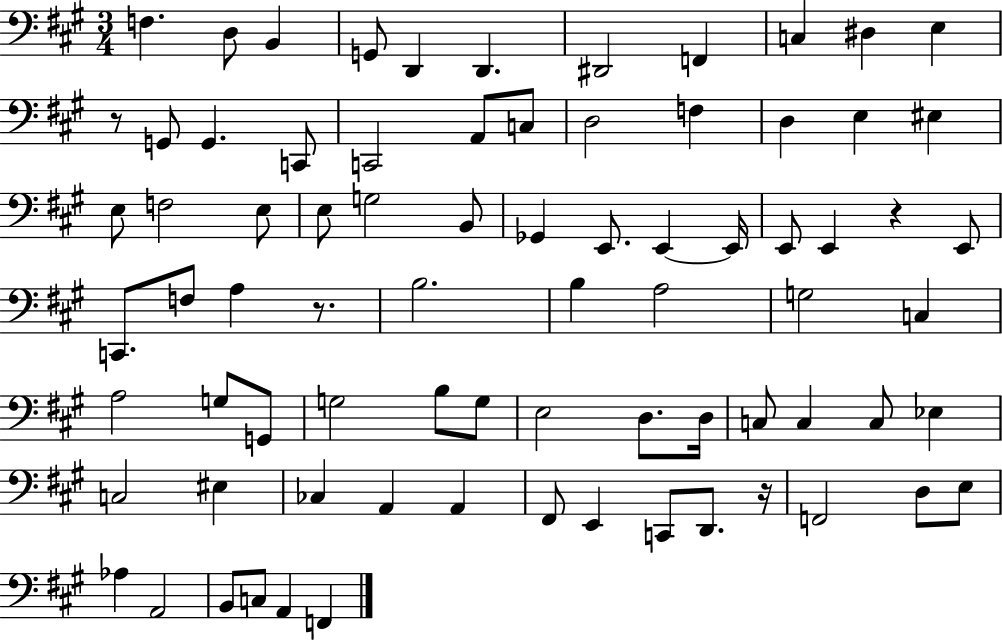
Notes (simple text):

F3/q. D3/e B2/q G2/e D2/q D2/q. D#2/h F2/q C3/q D#3/q E3/q R/e G2/e G2/q. C2/e C2/h A2/e C3/e D3/h F3/q D3/q E3/q E#3/q E3/e F3/h E3/e E3/e G3/h B2/e Gb2/q E2/e. E2/q E2/s E2/e E2/q R/q E2/e C2/e. F3/e A3/q R/e. B3/h. B3/q A3/h G3/h C3/q A3/h G3/e G2/e G3/h B3/e G3/e E3/h D3/e. D3/s C3/e C3/q C3/e Eb3/q C3/h E#3/q Cb3/q A2/q A2/q F#2/e E2/q C2/e D2/e. R/s F2/h D3/e E3/e Ab3/q A2/h B2/e C3/e A2/q F2/q